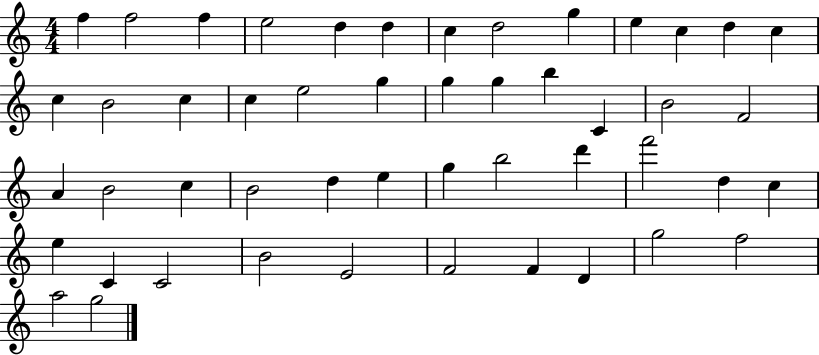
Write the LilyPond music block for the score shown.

{
  \clef treble
  \numericTimeSignature
  \time 4/4
  \key c \major
  f''4 f''2 f''4 | e''2 d''4 d''4 | c''4 d''2 g''4 | e''4 c''4 d''4 c''4 | \break c''4 b'2 c''4 | c''4 e''2 g''4 | g''4 g''4 b''4 c'4 | b'2 f'2 | \break a'4 b'2 c''4 | b'2 d''4 e''4 | g''4 b''2 d'''4 | f'''2 d''4 c''4 | \break e''4 c'4 c'2 | b'2 e'2 | f'2 f'4 d'4 | g''2 f''2 | \break a''2 g''2 | \bar "|."
}